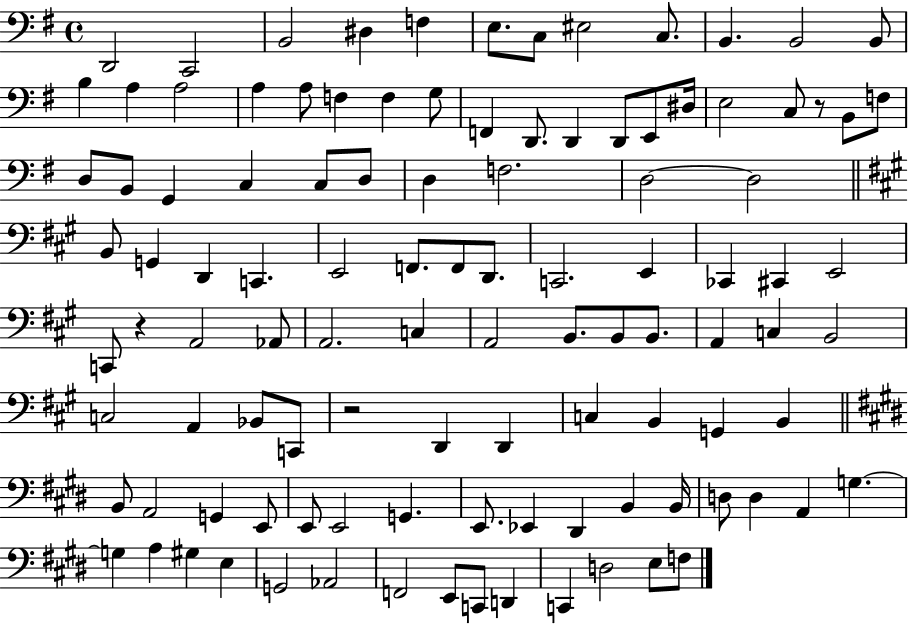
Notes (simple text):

D2/h C2/h B2/h D#3/q F3/q E3/e. C3/e E#3/h C3/e. B2/q. B2/h B2/e B3/q A3/q A3/h A3/q A3/e F3/q F3/q G3/e F2/q D2/e. D2/q D2/e E2/e D#3/s E3/h C3/e R/e B2/e F3/e D3/e B2/e G2/q C3/q C3/e D3/e D3/q F3/h. D3/h D3/h B2/e G2/q D2/q C2/q. E2/h F2/e. F2/e D2/e. C2/h. E2/q Cb2/q C#2/q E2/h C2/e R/q A2/h Ab2/e A2/h. C3/q A2/h B2/e. B2/e B2/e. A2/q C3/q B2/h C3/h A2/q Bb2/e C2/e R/h D2/q D2/q C3/q B2/q G2/q B2/q B2/e A2/h G2/q E2/e E2/e E2/h G2/q. E2/e. Eb2/q D#2/q B2/q B2/s D3/e D3/q A2/q G3/q. G3/q A3/q G#3/q E3/q G2/h Ab2/h F2/h E2/e C2/e D2/q C2/q D3/h E3/e F3/e